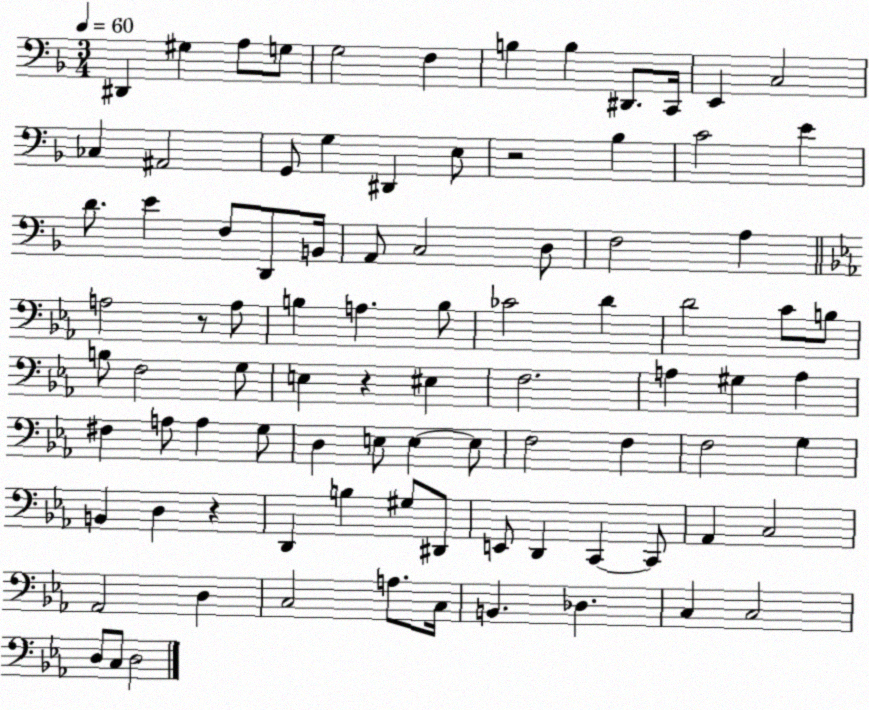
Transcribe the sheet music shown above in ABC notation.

X:1
T:
M:3/4
L:1/8
Q:1/4=60
K:F clef=bass
^D,,2 ^G,2 A, =G, | G,4 F,2 | =B,2 =B,2 ^D,,3/2 C,,/2 | E,,2 C,4 |
_C,2 ^A,,4 | G,, G,2 ^D,,2 E, | z4 B,2 | C4 E2 |
D3/2 E2 F, D,, =B,,/2 | A,, C,4 D, | F,4 A,2 ||
K:Eb clef=bass
=A,4 z =A, | =B,2 =A,3 =B, | _C4 D2 | D4 C =B, |
=B, F,4 G, | =E,2 z2 ^E,2 | F,6 | =A,2 ^G,2 =A,2 |
^F,2 =A, =A,2 G, | D,2 =E, =E,2- =E, | F,4 F,2 | F,4 G,2 |
=B,,2 D,2 z2 | D,,2 =B,2 ^G, ^D,, | =E,, D,,2 C,,2- C,, | A,,2 C,4 |
A,,4 D,2 | C,4 =A,3/2 C,/2 | =B,,3 _D,3 | C,2 C,4 |
D, C, D,4 |]